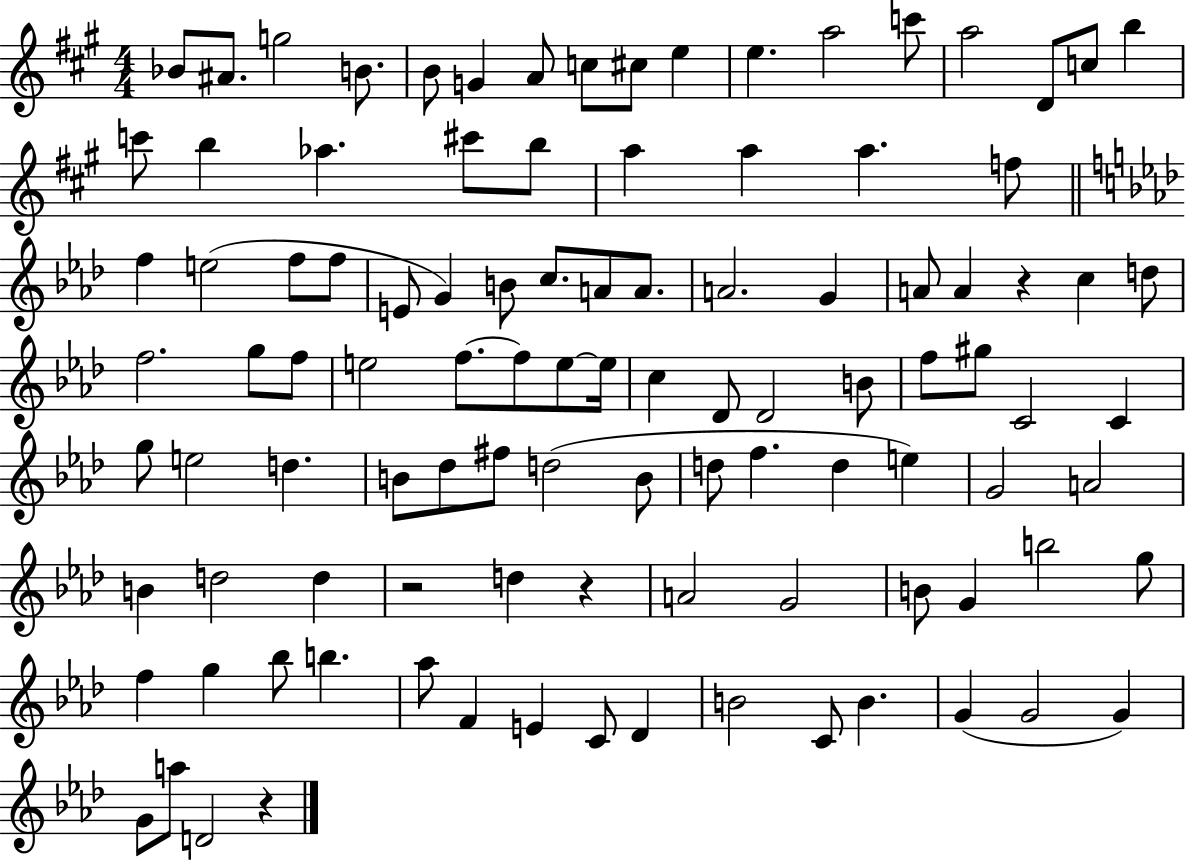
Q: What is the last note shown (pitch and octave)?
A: D4